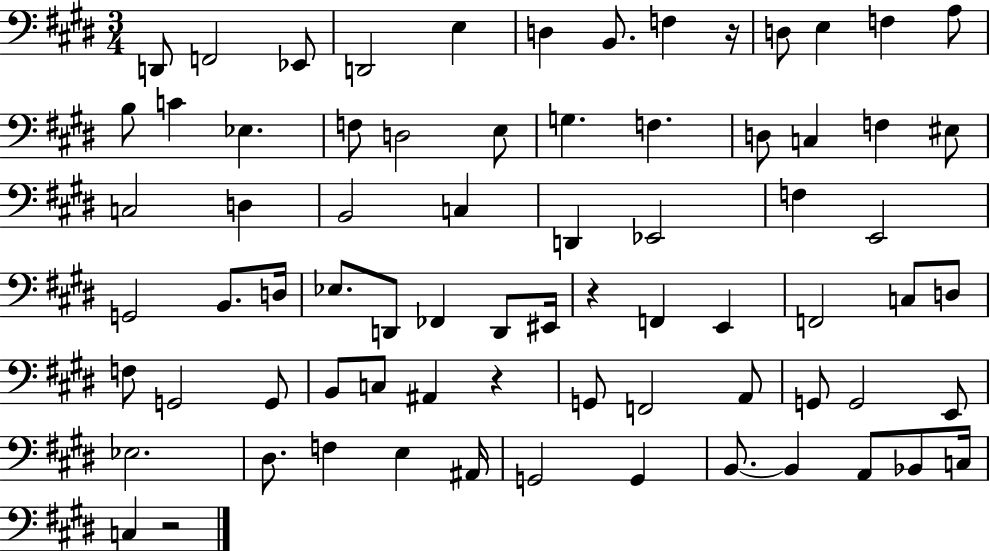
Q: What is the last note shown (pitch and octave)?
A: C3